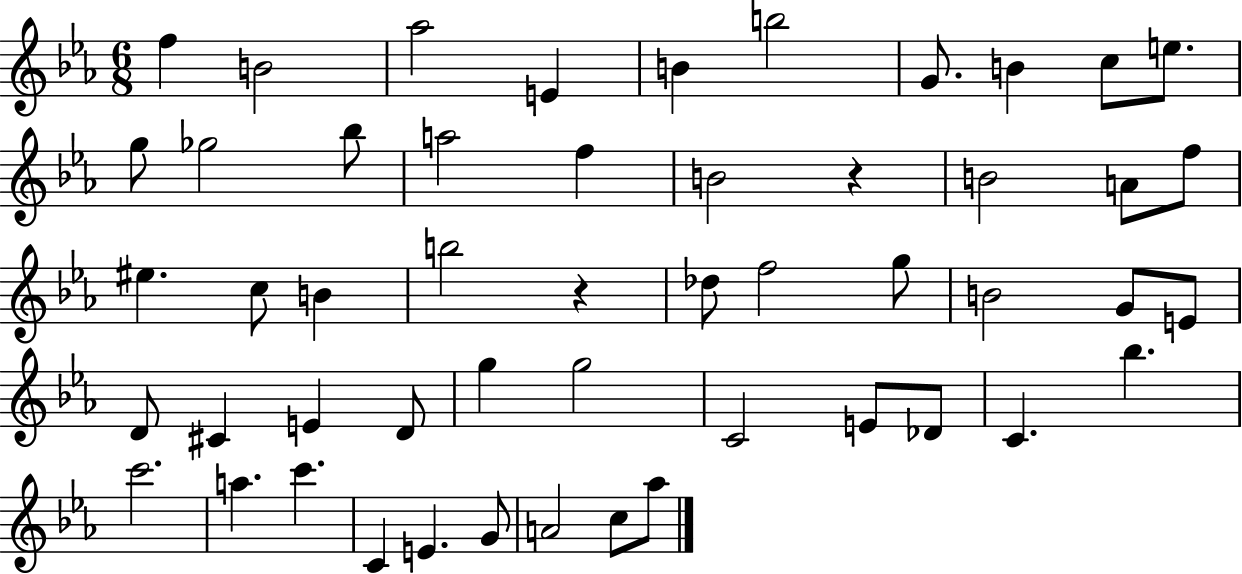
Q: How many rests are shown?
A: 2